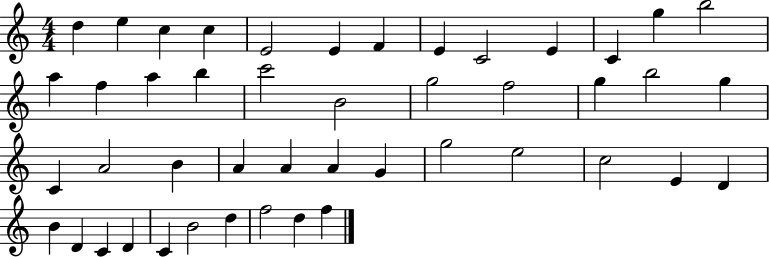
X:1
T:
M:4/4
L:1/8
K:C
d2 e2 c2 c2 | E4 E2 F2 | E2 C4 E2 | C2 g2 b4 |
a2 f2 a2 b2 | c'4 B4 | g4 f4 | g2 b4 g2 |
C2 A4 B2 | A2 A2 A2 G2 | g4 e4 | c4 E2 D2 |
B2 D2 C2 D2 | C2 B4 d2 | f4 d2 f2 |]